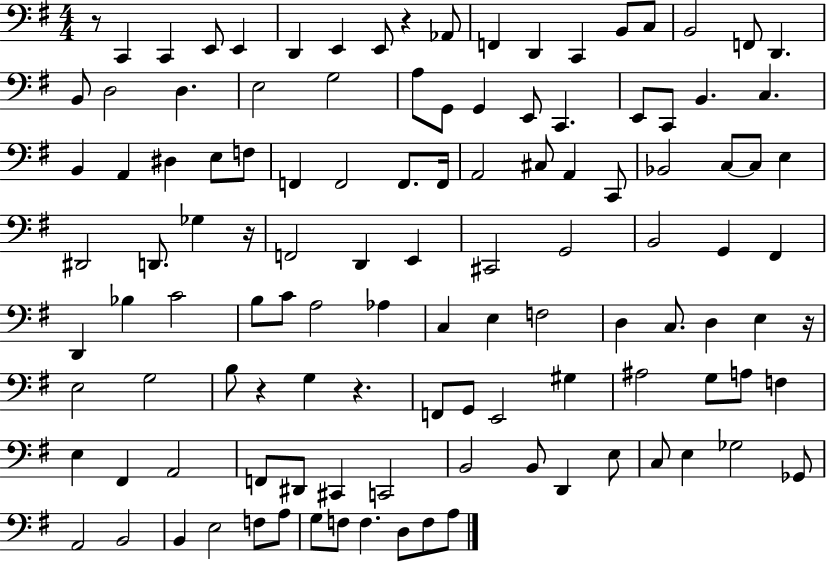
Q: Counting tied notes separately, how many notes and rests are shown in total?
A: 117